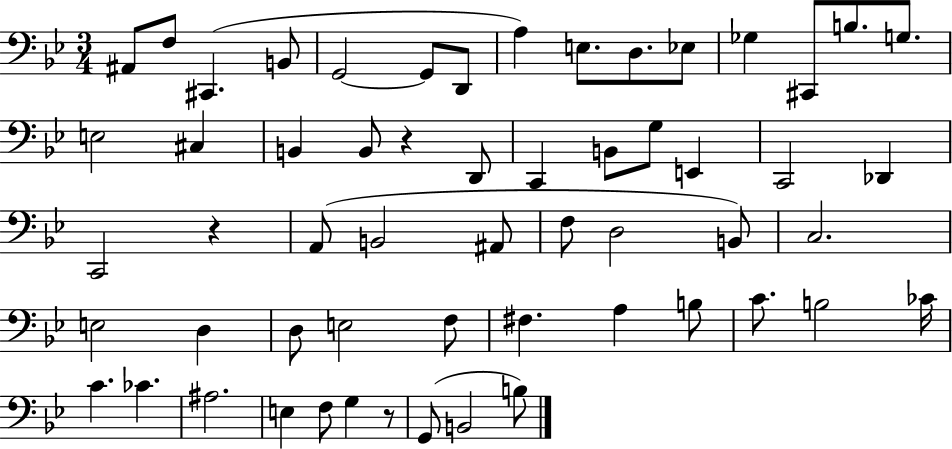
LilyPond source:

{
  \clef bass
  \numericTimeSignature
  \time 3/4
  \key bes \major
  ais,8 f8 cis,4.( b,8 | g,2~ g,8 d,8 | a4) e8. d8. ees8 | ges4 cis,8 b8. g8. | \break e2 cis4 | b,4 b,8 r4 d,8 | c,4 b,8 g8 e,4 | c,2 des,4 | \break c,2 r4 | a,8( b,2 ais,8 | f8 d2 b,8) | c2. | \break e2 d4 | d8 e2 f8 | fis4. a4 b8 | c'8. b2 ces'16 | \break c'4. ces'4. | ais2. | e4 f8 g4 r8 | g,8( b,2 b8) | \break \bar "|."
}